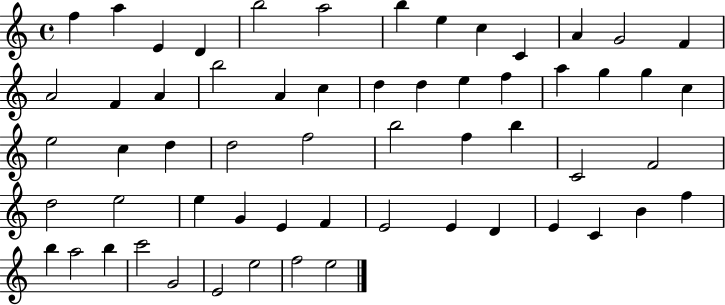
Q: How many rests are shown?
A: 0